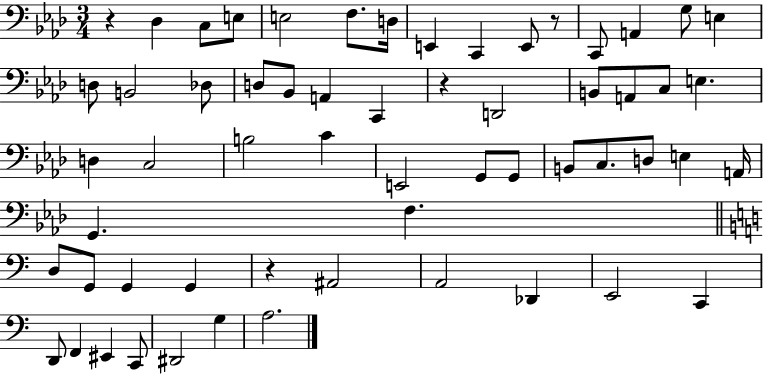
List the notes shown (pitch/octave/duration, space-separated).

R/q Db3/q C3/e E3/e E3/h F3/e. D3/s E2/q C2/q E2/e R/e C2/e A2/q G3/e E3/q D3/e B2/h Db3/e D3/e Bb2/e A2/q C2/q R/q D2/h B2/e A2/e C3/e E3/q. D3/q C3/h B3/h C4/q E2/h G2/e G2/e B2/e C3/e. D3/e E3/q A2/s G2/q. F3/q. D3/e G2/e G2/q G2/q R/q A#2/h A2/h Db2/q E2/h C2/q D2/e F2/q E#2/q C2/e D#2/h G3/q A3/h.